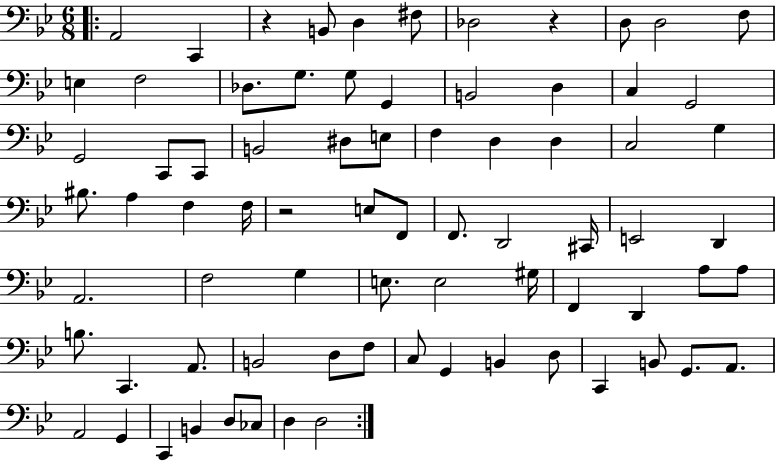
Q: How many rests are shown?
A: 3